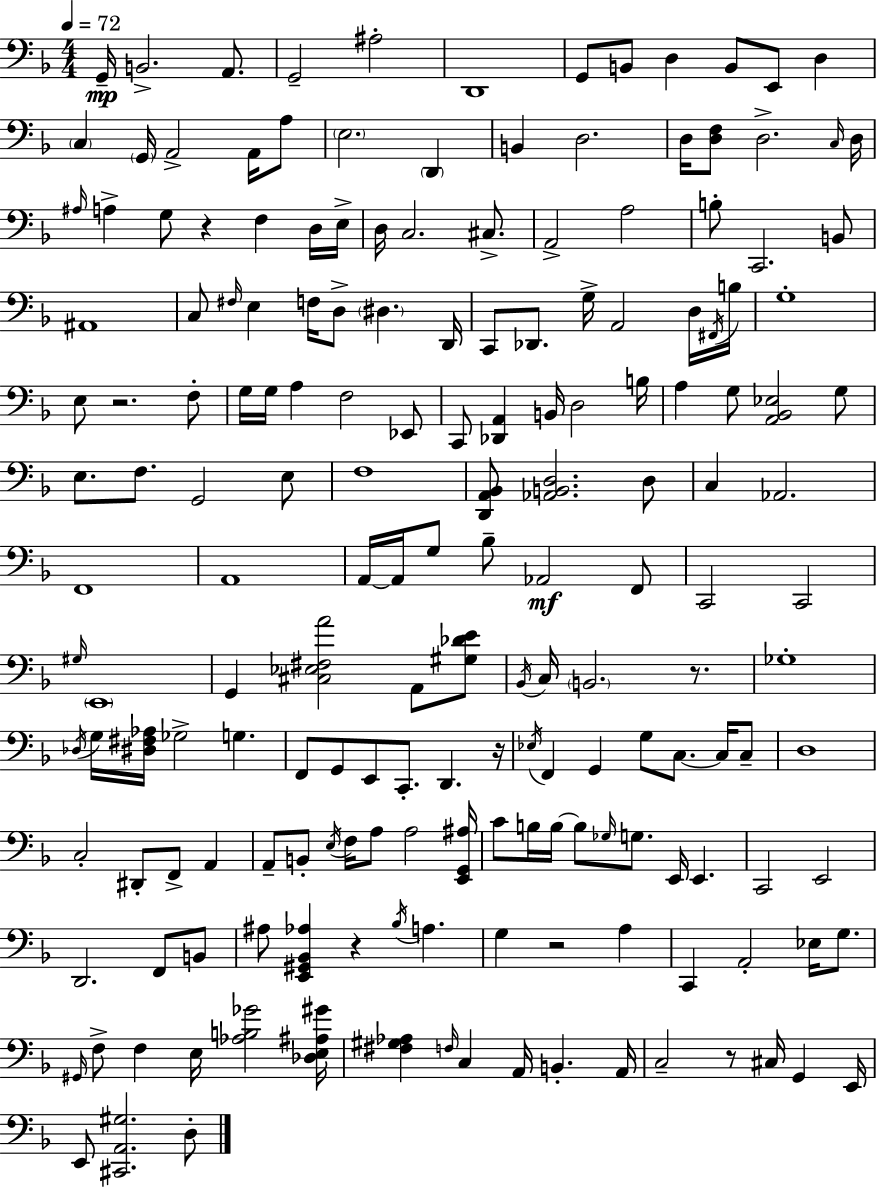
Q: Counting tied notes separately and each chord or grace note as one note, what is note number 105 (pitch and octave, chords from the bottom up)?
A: [D#3,F#3,Ab3]